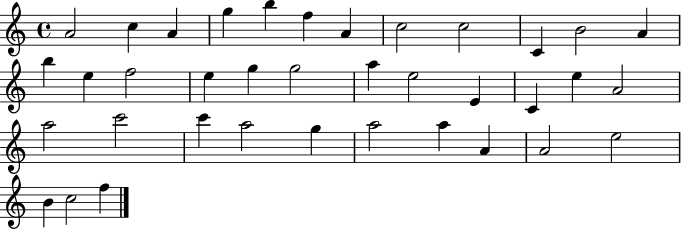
X:1
T:
M:C
L:1/8
K:C
A4 c2 A2 | g2 b2 f2 A2 | c4 c4 | C2 B4 A2 |
b2 e2 f4 | e2 g2 g4 | a2 e4 E2 | C2 e2 A4 |
a4 c'4 | c'2 a4 g2 | a4 a2 A2 | A4 e4 |
B2 c4 f2 |]